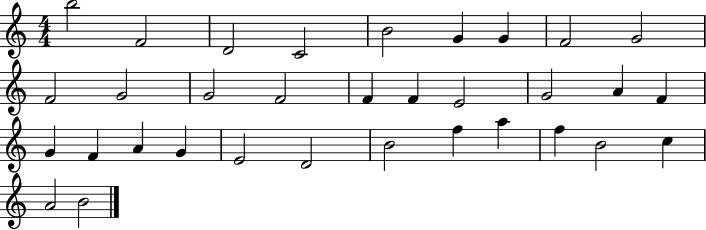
B5/h F4/h D4/h C4/h B4/h G4/q G4/q F4/h G4/h F4/h G4/h G4/h F4/h F4/q F4/q E4/h G4/h A4/q F4/q G4/q F4/q A4/q G4/q E4/h D4/h B4/h F5/q A5/q F5/q B4/h C5/q A4/h B4/h